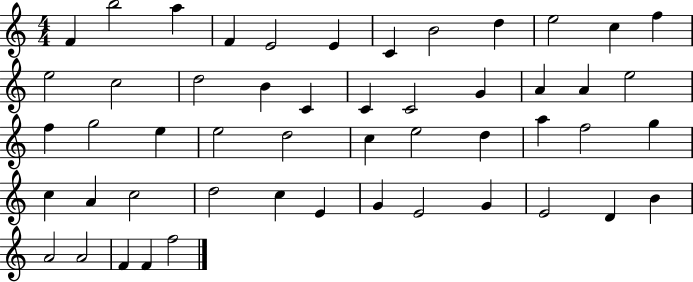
F4/q B5/h A5/q F4/q E4/h E4/q C4/q B4/h D5/q E5/h C5/q F5/q E5/h C5/h D5/h B4/q C4/q C4/q C4/h G4/q A4/q A4/q E5/h F5/q G5/h E5/q E5/h D5/h C5/q E5/h D5/q A5/q F5/h G5/q C5/q A4/q C5/h D5/h C5/q E4/q G4/q E4/h G4/q E4/h D4/q B4/q A4/h A4/h F4/q F4/q F5/h